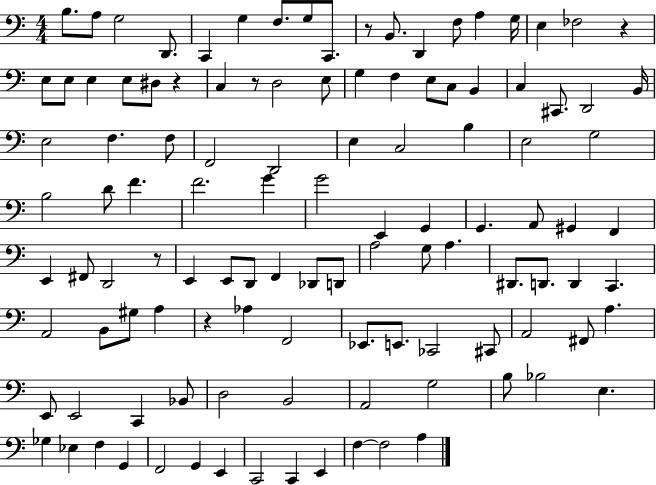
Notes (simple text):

B3/e. A3/e G3/h D2/e. C2/q G3/q F3/e. G3/e C2/e. R/e B2/e. D2/q F3/e A3/q G3/s E3/q Fb3/h R/q E3/e E3/e E3/q E3/e D#3/e R/q C3/q R/e D3/h E3/e G3/q F3/q E3/e C3/e B2/q C3/q C#2/e. D2/h B2/s E3/h F3/q. F3/e F2/h D2/h E3/q C3/h B3/q E3/h G3/h B3/h D4/e F4/q. F4/h. G4/q G4/h E2/q G2/q G2/q. A2/e G#2/q F2/q E2/q F#2/e D2/h R/e E2/q E2/e D2/e F2/q Db2/e D2/e A3/h G3/e A3/q. D#2/e. D2/e. D2/q C2/q. A2/h B2/e G#3/e A3/q R/q Ab3/q F2/h Eb2/e. E2/e. Cb2/h C#2/e A2/h F#2/e A3/q. E2/e E2/h C2/q Bb2/e D3/h B2/h A2/h G3/h B3/e Bb3/h E3/q. Gb3/q Eb3/q F3/q G2/q F2/h G2/q E2/q C2/h C2/q E2/q F3/q F3/h A3/q